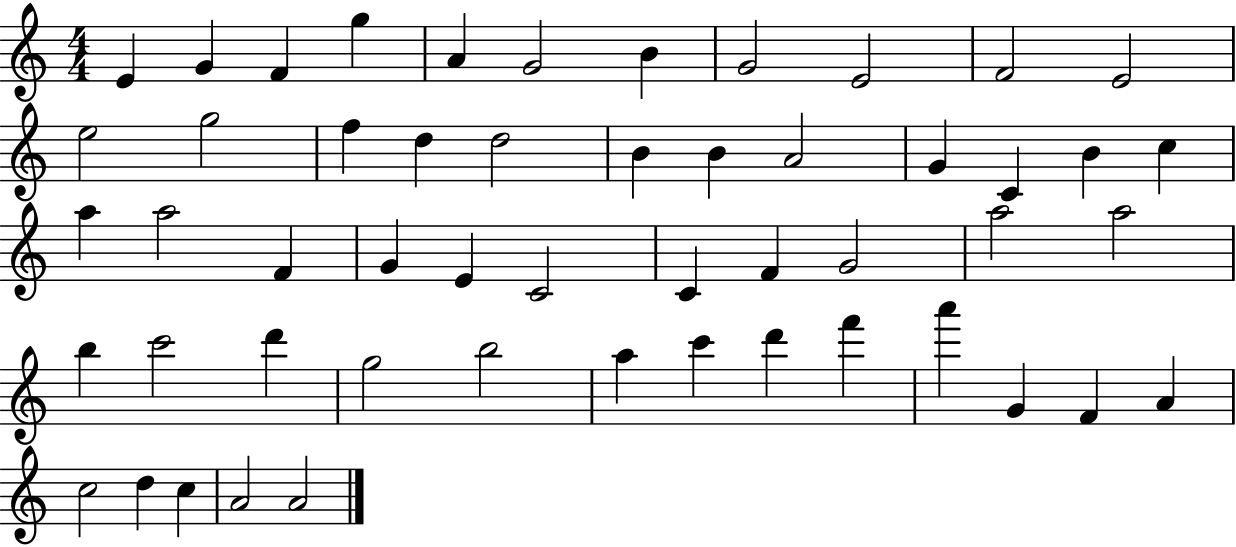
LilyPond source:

{
  \clef treble
  \numericTimeSignature
  \time 4/4
  \key c \major
  e'4 g'4 f'4 g''4 | a'4 g'2 b'4 | g'2 e'2 | f'2 e'2 | \break e''2 g''2 | f''4 d''4 d''2 | b'4 b'4 a'2 | g'4 c'4 b'4 c''4 | \break a''4 a''2 f'4 | g'4 e'4 c'2 | c'4 f'4 g'2 | a''2 a''2 | \break b''4 c'''2 d'''4 | g''2 b''2 | a''4 c'''4 d'''4 f'''4 | a'''4 g'4 f'4 a'4 | \break c''2 d''4 c''4 | a'2 a'2 | \bar "|."
}